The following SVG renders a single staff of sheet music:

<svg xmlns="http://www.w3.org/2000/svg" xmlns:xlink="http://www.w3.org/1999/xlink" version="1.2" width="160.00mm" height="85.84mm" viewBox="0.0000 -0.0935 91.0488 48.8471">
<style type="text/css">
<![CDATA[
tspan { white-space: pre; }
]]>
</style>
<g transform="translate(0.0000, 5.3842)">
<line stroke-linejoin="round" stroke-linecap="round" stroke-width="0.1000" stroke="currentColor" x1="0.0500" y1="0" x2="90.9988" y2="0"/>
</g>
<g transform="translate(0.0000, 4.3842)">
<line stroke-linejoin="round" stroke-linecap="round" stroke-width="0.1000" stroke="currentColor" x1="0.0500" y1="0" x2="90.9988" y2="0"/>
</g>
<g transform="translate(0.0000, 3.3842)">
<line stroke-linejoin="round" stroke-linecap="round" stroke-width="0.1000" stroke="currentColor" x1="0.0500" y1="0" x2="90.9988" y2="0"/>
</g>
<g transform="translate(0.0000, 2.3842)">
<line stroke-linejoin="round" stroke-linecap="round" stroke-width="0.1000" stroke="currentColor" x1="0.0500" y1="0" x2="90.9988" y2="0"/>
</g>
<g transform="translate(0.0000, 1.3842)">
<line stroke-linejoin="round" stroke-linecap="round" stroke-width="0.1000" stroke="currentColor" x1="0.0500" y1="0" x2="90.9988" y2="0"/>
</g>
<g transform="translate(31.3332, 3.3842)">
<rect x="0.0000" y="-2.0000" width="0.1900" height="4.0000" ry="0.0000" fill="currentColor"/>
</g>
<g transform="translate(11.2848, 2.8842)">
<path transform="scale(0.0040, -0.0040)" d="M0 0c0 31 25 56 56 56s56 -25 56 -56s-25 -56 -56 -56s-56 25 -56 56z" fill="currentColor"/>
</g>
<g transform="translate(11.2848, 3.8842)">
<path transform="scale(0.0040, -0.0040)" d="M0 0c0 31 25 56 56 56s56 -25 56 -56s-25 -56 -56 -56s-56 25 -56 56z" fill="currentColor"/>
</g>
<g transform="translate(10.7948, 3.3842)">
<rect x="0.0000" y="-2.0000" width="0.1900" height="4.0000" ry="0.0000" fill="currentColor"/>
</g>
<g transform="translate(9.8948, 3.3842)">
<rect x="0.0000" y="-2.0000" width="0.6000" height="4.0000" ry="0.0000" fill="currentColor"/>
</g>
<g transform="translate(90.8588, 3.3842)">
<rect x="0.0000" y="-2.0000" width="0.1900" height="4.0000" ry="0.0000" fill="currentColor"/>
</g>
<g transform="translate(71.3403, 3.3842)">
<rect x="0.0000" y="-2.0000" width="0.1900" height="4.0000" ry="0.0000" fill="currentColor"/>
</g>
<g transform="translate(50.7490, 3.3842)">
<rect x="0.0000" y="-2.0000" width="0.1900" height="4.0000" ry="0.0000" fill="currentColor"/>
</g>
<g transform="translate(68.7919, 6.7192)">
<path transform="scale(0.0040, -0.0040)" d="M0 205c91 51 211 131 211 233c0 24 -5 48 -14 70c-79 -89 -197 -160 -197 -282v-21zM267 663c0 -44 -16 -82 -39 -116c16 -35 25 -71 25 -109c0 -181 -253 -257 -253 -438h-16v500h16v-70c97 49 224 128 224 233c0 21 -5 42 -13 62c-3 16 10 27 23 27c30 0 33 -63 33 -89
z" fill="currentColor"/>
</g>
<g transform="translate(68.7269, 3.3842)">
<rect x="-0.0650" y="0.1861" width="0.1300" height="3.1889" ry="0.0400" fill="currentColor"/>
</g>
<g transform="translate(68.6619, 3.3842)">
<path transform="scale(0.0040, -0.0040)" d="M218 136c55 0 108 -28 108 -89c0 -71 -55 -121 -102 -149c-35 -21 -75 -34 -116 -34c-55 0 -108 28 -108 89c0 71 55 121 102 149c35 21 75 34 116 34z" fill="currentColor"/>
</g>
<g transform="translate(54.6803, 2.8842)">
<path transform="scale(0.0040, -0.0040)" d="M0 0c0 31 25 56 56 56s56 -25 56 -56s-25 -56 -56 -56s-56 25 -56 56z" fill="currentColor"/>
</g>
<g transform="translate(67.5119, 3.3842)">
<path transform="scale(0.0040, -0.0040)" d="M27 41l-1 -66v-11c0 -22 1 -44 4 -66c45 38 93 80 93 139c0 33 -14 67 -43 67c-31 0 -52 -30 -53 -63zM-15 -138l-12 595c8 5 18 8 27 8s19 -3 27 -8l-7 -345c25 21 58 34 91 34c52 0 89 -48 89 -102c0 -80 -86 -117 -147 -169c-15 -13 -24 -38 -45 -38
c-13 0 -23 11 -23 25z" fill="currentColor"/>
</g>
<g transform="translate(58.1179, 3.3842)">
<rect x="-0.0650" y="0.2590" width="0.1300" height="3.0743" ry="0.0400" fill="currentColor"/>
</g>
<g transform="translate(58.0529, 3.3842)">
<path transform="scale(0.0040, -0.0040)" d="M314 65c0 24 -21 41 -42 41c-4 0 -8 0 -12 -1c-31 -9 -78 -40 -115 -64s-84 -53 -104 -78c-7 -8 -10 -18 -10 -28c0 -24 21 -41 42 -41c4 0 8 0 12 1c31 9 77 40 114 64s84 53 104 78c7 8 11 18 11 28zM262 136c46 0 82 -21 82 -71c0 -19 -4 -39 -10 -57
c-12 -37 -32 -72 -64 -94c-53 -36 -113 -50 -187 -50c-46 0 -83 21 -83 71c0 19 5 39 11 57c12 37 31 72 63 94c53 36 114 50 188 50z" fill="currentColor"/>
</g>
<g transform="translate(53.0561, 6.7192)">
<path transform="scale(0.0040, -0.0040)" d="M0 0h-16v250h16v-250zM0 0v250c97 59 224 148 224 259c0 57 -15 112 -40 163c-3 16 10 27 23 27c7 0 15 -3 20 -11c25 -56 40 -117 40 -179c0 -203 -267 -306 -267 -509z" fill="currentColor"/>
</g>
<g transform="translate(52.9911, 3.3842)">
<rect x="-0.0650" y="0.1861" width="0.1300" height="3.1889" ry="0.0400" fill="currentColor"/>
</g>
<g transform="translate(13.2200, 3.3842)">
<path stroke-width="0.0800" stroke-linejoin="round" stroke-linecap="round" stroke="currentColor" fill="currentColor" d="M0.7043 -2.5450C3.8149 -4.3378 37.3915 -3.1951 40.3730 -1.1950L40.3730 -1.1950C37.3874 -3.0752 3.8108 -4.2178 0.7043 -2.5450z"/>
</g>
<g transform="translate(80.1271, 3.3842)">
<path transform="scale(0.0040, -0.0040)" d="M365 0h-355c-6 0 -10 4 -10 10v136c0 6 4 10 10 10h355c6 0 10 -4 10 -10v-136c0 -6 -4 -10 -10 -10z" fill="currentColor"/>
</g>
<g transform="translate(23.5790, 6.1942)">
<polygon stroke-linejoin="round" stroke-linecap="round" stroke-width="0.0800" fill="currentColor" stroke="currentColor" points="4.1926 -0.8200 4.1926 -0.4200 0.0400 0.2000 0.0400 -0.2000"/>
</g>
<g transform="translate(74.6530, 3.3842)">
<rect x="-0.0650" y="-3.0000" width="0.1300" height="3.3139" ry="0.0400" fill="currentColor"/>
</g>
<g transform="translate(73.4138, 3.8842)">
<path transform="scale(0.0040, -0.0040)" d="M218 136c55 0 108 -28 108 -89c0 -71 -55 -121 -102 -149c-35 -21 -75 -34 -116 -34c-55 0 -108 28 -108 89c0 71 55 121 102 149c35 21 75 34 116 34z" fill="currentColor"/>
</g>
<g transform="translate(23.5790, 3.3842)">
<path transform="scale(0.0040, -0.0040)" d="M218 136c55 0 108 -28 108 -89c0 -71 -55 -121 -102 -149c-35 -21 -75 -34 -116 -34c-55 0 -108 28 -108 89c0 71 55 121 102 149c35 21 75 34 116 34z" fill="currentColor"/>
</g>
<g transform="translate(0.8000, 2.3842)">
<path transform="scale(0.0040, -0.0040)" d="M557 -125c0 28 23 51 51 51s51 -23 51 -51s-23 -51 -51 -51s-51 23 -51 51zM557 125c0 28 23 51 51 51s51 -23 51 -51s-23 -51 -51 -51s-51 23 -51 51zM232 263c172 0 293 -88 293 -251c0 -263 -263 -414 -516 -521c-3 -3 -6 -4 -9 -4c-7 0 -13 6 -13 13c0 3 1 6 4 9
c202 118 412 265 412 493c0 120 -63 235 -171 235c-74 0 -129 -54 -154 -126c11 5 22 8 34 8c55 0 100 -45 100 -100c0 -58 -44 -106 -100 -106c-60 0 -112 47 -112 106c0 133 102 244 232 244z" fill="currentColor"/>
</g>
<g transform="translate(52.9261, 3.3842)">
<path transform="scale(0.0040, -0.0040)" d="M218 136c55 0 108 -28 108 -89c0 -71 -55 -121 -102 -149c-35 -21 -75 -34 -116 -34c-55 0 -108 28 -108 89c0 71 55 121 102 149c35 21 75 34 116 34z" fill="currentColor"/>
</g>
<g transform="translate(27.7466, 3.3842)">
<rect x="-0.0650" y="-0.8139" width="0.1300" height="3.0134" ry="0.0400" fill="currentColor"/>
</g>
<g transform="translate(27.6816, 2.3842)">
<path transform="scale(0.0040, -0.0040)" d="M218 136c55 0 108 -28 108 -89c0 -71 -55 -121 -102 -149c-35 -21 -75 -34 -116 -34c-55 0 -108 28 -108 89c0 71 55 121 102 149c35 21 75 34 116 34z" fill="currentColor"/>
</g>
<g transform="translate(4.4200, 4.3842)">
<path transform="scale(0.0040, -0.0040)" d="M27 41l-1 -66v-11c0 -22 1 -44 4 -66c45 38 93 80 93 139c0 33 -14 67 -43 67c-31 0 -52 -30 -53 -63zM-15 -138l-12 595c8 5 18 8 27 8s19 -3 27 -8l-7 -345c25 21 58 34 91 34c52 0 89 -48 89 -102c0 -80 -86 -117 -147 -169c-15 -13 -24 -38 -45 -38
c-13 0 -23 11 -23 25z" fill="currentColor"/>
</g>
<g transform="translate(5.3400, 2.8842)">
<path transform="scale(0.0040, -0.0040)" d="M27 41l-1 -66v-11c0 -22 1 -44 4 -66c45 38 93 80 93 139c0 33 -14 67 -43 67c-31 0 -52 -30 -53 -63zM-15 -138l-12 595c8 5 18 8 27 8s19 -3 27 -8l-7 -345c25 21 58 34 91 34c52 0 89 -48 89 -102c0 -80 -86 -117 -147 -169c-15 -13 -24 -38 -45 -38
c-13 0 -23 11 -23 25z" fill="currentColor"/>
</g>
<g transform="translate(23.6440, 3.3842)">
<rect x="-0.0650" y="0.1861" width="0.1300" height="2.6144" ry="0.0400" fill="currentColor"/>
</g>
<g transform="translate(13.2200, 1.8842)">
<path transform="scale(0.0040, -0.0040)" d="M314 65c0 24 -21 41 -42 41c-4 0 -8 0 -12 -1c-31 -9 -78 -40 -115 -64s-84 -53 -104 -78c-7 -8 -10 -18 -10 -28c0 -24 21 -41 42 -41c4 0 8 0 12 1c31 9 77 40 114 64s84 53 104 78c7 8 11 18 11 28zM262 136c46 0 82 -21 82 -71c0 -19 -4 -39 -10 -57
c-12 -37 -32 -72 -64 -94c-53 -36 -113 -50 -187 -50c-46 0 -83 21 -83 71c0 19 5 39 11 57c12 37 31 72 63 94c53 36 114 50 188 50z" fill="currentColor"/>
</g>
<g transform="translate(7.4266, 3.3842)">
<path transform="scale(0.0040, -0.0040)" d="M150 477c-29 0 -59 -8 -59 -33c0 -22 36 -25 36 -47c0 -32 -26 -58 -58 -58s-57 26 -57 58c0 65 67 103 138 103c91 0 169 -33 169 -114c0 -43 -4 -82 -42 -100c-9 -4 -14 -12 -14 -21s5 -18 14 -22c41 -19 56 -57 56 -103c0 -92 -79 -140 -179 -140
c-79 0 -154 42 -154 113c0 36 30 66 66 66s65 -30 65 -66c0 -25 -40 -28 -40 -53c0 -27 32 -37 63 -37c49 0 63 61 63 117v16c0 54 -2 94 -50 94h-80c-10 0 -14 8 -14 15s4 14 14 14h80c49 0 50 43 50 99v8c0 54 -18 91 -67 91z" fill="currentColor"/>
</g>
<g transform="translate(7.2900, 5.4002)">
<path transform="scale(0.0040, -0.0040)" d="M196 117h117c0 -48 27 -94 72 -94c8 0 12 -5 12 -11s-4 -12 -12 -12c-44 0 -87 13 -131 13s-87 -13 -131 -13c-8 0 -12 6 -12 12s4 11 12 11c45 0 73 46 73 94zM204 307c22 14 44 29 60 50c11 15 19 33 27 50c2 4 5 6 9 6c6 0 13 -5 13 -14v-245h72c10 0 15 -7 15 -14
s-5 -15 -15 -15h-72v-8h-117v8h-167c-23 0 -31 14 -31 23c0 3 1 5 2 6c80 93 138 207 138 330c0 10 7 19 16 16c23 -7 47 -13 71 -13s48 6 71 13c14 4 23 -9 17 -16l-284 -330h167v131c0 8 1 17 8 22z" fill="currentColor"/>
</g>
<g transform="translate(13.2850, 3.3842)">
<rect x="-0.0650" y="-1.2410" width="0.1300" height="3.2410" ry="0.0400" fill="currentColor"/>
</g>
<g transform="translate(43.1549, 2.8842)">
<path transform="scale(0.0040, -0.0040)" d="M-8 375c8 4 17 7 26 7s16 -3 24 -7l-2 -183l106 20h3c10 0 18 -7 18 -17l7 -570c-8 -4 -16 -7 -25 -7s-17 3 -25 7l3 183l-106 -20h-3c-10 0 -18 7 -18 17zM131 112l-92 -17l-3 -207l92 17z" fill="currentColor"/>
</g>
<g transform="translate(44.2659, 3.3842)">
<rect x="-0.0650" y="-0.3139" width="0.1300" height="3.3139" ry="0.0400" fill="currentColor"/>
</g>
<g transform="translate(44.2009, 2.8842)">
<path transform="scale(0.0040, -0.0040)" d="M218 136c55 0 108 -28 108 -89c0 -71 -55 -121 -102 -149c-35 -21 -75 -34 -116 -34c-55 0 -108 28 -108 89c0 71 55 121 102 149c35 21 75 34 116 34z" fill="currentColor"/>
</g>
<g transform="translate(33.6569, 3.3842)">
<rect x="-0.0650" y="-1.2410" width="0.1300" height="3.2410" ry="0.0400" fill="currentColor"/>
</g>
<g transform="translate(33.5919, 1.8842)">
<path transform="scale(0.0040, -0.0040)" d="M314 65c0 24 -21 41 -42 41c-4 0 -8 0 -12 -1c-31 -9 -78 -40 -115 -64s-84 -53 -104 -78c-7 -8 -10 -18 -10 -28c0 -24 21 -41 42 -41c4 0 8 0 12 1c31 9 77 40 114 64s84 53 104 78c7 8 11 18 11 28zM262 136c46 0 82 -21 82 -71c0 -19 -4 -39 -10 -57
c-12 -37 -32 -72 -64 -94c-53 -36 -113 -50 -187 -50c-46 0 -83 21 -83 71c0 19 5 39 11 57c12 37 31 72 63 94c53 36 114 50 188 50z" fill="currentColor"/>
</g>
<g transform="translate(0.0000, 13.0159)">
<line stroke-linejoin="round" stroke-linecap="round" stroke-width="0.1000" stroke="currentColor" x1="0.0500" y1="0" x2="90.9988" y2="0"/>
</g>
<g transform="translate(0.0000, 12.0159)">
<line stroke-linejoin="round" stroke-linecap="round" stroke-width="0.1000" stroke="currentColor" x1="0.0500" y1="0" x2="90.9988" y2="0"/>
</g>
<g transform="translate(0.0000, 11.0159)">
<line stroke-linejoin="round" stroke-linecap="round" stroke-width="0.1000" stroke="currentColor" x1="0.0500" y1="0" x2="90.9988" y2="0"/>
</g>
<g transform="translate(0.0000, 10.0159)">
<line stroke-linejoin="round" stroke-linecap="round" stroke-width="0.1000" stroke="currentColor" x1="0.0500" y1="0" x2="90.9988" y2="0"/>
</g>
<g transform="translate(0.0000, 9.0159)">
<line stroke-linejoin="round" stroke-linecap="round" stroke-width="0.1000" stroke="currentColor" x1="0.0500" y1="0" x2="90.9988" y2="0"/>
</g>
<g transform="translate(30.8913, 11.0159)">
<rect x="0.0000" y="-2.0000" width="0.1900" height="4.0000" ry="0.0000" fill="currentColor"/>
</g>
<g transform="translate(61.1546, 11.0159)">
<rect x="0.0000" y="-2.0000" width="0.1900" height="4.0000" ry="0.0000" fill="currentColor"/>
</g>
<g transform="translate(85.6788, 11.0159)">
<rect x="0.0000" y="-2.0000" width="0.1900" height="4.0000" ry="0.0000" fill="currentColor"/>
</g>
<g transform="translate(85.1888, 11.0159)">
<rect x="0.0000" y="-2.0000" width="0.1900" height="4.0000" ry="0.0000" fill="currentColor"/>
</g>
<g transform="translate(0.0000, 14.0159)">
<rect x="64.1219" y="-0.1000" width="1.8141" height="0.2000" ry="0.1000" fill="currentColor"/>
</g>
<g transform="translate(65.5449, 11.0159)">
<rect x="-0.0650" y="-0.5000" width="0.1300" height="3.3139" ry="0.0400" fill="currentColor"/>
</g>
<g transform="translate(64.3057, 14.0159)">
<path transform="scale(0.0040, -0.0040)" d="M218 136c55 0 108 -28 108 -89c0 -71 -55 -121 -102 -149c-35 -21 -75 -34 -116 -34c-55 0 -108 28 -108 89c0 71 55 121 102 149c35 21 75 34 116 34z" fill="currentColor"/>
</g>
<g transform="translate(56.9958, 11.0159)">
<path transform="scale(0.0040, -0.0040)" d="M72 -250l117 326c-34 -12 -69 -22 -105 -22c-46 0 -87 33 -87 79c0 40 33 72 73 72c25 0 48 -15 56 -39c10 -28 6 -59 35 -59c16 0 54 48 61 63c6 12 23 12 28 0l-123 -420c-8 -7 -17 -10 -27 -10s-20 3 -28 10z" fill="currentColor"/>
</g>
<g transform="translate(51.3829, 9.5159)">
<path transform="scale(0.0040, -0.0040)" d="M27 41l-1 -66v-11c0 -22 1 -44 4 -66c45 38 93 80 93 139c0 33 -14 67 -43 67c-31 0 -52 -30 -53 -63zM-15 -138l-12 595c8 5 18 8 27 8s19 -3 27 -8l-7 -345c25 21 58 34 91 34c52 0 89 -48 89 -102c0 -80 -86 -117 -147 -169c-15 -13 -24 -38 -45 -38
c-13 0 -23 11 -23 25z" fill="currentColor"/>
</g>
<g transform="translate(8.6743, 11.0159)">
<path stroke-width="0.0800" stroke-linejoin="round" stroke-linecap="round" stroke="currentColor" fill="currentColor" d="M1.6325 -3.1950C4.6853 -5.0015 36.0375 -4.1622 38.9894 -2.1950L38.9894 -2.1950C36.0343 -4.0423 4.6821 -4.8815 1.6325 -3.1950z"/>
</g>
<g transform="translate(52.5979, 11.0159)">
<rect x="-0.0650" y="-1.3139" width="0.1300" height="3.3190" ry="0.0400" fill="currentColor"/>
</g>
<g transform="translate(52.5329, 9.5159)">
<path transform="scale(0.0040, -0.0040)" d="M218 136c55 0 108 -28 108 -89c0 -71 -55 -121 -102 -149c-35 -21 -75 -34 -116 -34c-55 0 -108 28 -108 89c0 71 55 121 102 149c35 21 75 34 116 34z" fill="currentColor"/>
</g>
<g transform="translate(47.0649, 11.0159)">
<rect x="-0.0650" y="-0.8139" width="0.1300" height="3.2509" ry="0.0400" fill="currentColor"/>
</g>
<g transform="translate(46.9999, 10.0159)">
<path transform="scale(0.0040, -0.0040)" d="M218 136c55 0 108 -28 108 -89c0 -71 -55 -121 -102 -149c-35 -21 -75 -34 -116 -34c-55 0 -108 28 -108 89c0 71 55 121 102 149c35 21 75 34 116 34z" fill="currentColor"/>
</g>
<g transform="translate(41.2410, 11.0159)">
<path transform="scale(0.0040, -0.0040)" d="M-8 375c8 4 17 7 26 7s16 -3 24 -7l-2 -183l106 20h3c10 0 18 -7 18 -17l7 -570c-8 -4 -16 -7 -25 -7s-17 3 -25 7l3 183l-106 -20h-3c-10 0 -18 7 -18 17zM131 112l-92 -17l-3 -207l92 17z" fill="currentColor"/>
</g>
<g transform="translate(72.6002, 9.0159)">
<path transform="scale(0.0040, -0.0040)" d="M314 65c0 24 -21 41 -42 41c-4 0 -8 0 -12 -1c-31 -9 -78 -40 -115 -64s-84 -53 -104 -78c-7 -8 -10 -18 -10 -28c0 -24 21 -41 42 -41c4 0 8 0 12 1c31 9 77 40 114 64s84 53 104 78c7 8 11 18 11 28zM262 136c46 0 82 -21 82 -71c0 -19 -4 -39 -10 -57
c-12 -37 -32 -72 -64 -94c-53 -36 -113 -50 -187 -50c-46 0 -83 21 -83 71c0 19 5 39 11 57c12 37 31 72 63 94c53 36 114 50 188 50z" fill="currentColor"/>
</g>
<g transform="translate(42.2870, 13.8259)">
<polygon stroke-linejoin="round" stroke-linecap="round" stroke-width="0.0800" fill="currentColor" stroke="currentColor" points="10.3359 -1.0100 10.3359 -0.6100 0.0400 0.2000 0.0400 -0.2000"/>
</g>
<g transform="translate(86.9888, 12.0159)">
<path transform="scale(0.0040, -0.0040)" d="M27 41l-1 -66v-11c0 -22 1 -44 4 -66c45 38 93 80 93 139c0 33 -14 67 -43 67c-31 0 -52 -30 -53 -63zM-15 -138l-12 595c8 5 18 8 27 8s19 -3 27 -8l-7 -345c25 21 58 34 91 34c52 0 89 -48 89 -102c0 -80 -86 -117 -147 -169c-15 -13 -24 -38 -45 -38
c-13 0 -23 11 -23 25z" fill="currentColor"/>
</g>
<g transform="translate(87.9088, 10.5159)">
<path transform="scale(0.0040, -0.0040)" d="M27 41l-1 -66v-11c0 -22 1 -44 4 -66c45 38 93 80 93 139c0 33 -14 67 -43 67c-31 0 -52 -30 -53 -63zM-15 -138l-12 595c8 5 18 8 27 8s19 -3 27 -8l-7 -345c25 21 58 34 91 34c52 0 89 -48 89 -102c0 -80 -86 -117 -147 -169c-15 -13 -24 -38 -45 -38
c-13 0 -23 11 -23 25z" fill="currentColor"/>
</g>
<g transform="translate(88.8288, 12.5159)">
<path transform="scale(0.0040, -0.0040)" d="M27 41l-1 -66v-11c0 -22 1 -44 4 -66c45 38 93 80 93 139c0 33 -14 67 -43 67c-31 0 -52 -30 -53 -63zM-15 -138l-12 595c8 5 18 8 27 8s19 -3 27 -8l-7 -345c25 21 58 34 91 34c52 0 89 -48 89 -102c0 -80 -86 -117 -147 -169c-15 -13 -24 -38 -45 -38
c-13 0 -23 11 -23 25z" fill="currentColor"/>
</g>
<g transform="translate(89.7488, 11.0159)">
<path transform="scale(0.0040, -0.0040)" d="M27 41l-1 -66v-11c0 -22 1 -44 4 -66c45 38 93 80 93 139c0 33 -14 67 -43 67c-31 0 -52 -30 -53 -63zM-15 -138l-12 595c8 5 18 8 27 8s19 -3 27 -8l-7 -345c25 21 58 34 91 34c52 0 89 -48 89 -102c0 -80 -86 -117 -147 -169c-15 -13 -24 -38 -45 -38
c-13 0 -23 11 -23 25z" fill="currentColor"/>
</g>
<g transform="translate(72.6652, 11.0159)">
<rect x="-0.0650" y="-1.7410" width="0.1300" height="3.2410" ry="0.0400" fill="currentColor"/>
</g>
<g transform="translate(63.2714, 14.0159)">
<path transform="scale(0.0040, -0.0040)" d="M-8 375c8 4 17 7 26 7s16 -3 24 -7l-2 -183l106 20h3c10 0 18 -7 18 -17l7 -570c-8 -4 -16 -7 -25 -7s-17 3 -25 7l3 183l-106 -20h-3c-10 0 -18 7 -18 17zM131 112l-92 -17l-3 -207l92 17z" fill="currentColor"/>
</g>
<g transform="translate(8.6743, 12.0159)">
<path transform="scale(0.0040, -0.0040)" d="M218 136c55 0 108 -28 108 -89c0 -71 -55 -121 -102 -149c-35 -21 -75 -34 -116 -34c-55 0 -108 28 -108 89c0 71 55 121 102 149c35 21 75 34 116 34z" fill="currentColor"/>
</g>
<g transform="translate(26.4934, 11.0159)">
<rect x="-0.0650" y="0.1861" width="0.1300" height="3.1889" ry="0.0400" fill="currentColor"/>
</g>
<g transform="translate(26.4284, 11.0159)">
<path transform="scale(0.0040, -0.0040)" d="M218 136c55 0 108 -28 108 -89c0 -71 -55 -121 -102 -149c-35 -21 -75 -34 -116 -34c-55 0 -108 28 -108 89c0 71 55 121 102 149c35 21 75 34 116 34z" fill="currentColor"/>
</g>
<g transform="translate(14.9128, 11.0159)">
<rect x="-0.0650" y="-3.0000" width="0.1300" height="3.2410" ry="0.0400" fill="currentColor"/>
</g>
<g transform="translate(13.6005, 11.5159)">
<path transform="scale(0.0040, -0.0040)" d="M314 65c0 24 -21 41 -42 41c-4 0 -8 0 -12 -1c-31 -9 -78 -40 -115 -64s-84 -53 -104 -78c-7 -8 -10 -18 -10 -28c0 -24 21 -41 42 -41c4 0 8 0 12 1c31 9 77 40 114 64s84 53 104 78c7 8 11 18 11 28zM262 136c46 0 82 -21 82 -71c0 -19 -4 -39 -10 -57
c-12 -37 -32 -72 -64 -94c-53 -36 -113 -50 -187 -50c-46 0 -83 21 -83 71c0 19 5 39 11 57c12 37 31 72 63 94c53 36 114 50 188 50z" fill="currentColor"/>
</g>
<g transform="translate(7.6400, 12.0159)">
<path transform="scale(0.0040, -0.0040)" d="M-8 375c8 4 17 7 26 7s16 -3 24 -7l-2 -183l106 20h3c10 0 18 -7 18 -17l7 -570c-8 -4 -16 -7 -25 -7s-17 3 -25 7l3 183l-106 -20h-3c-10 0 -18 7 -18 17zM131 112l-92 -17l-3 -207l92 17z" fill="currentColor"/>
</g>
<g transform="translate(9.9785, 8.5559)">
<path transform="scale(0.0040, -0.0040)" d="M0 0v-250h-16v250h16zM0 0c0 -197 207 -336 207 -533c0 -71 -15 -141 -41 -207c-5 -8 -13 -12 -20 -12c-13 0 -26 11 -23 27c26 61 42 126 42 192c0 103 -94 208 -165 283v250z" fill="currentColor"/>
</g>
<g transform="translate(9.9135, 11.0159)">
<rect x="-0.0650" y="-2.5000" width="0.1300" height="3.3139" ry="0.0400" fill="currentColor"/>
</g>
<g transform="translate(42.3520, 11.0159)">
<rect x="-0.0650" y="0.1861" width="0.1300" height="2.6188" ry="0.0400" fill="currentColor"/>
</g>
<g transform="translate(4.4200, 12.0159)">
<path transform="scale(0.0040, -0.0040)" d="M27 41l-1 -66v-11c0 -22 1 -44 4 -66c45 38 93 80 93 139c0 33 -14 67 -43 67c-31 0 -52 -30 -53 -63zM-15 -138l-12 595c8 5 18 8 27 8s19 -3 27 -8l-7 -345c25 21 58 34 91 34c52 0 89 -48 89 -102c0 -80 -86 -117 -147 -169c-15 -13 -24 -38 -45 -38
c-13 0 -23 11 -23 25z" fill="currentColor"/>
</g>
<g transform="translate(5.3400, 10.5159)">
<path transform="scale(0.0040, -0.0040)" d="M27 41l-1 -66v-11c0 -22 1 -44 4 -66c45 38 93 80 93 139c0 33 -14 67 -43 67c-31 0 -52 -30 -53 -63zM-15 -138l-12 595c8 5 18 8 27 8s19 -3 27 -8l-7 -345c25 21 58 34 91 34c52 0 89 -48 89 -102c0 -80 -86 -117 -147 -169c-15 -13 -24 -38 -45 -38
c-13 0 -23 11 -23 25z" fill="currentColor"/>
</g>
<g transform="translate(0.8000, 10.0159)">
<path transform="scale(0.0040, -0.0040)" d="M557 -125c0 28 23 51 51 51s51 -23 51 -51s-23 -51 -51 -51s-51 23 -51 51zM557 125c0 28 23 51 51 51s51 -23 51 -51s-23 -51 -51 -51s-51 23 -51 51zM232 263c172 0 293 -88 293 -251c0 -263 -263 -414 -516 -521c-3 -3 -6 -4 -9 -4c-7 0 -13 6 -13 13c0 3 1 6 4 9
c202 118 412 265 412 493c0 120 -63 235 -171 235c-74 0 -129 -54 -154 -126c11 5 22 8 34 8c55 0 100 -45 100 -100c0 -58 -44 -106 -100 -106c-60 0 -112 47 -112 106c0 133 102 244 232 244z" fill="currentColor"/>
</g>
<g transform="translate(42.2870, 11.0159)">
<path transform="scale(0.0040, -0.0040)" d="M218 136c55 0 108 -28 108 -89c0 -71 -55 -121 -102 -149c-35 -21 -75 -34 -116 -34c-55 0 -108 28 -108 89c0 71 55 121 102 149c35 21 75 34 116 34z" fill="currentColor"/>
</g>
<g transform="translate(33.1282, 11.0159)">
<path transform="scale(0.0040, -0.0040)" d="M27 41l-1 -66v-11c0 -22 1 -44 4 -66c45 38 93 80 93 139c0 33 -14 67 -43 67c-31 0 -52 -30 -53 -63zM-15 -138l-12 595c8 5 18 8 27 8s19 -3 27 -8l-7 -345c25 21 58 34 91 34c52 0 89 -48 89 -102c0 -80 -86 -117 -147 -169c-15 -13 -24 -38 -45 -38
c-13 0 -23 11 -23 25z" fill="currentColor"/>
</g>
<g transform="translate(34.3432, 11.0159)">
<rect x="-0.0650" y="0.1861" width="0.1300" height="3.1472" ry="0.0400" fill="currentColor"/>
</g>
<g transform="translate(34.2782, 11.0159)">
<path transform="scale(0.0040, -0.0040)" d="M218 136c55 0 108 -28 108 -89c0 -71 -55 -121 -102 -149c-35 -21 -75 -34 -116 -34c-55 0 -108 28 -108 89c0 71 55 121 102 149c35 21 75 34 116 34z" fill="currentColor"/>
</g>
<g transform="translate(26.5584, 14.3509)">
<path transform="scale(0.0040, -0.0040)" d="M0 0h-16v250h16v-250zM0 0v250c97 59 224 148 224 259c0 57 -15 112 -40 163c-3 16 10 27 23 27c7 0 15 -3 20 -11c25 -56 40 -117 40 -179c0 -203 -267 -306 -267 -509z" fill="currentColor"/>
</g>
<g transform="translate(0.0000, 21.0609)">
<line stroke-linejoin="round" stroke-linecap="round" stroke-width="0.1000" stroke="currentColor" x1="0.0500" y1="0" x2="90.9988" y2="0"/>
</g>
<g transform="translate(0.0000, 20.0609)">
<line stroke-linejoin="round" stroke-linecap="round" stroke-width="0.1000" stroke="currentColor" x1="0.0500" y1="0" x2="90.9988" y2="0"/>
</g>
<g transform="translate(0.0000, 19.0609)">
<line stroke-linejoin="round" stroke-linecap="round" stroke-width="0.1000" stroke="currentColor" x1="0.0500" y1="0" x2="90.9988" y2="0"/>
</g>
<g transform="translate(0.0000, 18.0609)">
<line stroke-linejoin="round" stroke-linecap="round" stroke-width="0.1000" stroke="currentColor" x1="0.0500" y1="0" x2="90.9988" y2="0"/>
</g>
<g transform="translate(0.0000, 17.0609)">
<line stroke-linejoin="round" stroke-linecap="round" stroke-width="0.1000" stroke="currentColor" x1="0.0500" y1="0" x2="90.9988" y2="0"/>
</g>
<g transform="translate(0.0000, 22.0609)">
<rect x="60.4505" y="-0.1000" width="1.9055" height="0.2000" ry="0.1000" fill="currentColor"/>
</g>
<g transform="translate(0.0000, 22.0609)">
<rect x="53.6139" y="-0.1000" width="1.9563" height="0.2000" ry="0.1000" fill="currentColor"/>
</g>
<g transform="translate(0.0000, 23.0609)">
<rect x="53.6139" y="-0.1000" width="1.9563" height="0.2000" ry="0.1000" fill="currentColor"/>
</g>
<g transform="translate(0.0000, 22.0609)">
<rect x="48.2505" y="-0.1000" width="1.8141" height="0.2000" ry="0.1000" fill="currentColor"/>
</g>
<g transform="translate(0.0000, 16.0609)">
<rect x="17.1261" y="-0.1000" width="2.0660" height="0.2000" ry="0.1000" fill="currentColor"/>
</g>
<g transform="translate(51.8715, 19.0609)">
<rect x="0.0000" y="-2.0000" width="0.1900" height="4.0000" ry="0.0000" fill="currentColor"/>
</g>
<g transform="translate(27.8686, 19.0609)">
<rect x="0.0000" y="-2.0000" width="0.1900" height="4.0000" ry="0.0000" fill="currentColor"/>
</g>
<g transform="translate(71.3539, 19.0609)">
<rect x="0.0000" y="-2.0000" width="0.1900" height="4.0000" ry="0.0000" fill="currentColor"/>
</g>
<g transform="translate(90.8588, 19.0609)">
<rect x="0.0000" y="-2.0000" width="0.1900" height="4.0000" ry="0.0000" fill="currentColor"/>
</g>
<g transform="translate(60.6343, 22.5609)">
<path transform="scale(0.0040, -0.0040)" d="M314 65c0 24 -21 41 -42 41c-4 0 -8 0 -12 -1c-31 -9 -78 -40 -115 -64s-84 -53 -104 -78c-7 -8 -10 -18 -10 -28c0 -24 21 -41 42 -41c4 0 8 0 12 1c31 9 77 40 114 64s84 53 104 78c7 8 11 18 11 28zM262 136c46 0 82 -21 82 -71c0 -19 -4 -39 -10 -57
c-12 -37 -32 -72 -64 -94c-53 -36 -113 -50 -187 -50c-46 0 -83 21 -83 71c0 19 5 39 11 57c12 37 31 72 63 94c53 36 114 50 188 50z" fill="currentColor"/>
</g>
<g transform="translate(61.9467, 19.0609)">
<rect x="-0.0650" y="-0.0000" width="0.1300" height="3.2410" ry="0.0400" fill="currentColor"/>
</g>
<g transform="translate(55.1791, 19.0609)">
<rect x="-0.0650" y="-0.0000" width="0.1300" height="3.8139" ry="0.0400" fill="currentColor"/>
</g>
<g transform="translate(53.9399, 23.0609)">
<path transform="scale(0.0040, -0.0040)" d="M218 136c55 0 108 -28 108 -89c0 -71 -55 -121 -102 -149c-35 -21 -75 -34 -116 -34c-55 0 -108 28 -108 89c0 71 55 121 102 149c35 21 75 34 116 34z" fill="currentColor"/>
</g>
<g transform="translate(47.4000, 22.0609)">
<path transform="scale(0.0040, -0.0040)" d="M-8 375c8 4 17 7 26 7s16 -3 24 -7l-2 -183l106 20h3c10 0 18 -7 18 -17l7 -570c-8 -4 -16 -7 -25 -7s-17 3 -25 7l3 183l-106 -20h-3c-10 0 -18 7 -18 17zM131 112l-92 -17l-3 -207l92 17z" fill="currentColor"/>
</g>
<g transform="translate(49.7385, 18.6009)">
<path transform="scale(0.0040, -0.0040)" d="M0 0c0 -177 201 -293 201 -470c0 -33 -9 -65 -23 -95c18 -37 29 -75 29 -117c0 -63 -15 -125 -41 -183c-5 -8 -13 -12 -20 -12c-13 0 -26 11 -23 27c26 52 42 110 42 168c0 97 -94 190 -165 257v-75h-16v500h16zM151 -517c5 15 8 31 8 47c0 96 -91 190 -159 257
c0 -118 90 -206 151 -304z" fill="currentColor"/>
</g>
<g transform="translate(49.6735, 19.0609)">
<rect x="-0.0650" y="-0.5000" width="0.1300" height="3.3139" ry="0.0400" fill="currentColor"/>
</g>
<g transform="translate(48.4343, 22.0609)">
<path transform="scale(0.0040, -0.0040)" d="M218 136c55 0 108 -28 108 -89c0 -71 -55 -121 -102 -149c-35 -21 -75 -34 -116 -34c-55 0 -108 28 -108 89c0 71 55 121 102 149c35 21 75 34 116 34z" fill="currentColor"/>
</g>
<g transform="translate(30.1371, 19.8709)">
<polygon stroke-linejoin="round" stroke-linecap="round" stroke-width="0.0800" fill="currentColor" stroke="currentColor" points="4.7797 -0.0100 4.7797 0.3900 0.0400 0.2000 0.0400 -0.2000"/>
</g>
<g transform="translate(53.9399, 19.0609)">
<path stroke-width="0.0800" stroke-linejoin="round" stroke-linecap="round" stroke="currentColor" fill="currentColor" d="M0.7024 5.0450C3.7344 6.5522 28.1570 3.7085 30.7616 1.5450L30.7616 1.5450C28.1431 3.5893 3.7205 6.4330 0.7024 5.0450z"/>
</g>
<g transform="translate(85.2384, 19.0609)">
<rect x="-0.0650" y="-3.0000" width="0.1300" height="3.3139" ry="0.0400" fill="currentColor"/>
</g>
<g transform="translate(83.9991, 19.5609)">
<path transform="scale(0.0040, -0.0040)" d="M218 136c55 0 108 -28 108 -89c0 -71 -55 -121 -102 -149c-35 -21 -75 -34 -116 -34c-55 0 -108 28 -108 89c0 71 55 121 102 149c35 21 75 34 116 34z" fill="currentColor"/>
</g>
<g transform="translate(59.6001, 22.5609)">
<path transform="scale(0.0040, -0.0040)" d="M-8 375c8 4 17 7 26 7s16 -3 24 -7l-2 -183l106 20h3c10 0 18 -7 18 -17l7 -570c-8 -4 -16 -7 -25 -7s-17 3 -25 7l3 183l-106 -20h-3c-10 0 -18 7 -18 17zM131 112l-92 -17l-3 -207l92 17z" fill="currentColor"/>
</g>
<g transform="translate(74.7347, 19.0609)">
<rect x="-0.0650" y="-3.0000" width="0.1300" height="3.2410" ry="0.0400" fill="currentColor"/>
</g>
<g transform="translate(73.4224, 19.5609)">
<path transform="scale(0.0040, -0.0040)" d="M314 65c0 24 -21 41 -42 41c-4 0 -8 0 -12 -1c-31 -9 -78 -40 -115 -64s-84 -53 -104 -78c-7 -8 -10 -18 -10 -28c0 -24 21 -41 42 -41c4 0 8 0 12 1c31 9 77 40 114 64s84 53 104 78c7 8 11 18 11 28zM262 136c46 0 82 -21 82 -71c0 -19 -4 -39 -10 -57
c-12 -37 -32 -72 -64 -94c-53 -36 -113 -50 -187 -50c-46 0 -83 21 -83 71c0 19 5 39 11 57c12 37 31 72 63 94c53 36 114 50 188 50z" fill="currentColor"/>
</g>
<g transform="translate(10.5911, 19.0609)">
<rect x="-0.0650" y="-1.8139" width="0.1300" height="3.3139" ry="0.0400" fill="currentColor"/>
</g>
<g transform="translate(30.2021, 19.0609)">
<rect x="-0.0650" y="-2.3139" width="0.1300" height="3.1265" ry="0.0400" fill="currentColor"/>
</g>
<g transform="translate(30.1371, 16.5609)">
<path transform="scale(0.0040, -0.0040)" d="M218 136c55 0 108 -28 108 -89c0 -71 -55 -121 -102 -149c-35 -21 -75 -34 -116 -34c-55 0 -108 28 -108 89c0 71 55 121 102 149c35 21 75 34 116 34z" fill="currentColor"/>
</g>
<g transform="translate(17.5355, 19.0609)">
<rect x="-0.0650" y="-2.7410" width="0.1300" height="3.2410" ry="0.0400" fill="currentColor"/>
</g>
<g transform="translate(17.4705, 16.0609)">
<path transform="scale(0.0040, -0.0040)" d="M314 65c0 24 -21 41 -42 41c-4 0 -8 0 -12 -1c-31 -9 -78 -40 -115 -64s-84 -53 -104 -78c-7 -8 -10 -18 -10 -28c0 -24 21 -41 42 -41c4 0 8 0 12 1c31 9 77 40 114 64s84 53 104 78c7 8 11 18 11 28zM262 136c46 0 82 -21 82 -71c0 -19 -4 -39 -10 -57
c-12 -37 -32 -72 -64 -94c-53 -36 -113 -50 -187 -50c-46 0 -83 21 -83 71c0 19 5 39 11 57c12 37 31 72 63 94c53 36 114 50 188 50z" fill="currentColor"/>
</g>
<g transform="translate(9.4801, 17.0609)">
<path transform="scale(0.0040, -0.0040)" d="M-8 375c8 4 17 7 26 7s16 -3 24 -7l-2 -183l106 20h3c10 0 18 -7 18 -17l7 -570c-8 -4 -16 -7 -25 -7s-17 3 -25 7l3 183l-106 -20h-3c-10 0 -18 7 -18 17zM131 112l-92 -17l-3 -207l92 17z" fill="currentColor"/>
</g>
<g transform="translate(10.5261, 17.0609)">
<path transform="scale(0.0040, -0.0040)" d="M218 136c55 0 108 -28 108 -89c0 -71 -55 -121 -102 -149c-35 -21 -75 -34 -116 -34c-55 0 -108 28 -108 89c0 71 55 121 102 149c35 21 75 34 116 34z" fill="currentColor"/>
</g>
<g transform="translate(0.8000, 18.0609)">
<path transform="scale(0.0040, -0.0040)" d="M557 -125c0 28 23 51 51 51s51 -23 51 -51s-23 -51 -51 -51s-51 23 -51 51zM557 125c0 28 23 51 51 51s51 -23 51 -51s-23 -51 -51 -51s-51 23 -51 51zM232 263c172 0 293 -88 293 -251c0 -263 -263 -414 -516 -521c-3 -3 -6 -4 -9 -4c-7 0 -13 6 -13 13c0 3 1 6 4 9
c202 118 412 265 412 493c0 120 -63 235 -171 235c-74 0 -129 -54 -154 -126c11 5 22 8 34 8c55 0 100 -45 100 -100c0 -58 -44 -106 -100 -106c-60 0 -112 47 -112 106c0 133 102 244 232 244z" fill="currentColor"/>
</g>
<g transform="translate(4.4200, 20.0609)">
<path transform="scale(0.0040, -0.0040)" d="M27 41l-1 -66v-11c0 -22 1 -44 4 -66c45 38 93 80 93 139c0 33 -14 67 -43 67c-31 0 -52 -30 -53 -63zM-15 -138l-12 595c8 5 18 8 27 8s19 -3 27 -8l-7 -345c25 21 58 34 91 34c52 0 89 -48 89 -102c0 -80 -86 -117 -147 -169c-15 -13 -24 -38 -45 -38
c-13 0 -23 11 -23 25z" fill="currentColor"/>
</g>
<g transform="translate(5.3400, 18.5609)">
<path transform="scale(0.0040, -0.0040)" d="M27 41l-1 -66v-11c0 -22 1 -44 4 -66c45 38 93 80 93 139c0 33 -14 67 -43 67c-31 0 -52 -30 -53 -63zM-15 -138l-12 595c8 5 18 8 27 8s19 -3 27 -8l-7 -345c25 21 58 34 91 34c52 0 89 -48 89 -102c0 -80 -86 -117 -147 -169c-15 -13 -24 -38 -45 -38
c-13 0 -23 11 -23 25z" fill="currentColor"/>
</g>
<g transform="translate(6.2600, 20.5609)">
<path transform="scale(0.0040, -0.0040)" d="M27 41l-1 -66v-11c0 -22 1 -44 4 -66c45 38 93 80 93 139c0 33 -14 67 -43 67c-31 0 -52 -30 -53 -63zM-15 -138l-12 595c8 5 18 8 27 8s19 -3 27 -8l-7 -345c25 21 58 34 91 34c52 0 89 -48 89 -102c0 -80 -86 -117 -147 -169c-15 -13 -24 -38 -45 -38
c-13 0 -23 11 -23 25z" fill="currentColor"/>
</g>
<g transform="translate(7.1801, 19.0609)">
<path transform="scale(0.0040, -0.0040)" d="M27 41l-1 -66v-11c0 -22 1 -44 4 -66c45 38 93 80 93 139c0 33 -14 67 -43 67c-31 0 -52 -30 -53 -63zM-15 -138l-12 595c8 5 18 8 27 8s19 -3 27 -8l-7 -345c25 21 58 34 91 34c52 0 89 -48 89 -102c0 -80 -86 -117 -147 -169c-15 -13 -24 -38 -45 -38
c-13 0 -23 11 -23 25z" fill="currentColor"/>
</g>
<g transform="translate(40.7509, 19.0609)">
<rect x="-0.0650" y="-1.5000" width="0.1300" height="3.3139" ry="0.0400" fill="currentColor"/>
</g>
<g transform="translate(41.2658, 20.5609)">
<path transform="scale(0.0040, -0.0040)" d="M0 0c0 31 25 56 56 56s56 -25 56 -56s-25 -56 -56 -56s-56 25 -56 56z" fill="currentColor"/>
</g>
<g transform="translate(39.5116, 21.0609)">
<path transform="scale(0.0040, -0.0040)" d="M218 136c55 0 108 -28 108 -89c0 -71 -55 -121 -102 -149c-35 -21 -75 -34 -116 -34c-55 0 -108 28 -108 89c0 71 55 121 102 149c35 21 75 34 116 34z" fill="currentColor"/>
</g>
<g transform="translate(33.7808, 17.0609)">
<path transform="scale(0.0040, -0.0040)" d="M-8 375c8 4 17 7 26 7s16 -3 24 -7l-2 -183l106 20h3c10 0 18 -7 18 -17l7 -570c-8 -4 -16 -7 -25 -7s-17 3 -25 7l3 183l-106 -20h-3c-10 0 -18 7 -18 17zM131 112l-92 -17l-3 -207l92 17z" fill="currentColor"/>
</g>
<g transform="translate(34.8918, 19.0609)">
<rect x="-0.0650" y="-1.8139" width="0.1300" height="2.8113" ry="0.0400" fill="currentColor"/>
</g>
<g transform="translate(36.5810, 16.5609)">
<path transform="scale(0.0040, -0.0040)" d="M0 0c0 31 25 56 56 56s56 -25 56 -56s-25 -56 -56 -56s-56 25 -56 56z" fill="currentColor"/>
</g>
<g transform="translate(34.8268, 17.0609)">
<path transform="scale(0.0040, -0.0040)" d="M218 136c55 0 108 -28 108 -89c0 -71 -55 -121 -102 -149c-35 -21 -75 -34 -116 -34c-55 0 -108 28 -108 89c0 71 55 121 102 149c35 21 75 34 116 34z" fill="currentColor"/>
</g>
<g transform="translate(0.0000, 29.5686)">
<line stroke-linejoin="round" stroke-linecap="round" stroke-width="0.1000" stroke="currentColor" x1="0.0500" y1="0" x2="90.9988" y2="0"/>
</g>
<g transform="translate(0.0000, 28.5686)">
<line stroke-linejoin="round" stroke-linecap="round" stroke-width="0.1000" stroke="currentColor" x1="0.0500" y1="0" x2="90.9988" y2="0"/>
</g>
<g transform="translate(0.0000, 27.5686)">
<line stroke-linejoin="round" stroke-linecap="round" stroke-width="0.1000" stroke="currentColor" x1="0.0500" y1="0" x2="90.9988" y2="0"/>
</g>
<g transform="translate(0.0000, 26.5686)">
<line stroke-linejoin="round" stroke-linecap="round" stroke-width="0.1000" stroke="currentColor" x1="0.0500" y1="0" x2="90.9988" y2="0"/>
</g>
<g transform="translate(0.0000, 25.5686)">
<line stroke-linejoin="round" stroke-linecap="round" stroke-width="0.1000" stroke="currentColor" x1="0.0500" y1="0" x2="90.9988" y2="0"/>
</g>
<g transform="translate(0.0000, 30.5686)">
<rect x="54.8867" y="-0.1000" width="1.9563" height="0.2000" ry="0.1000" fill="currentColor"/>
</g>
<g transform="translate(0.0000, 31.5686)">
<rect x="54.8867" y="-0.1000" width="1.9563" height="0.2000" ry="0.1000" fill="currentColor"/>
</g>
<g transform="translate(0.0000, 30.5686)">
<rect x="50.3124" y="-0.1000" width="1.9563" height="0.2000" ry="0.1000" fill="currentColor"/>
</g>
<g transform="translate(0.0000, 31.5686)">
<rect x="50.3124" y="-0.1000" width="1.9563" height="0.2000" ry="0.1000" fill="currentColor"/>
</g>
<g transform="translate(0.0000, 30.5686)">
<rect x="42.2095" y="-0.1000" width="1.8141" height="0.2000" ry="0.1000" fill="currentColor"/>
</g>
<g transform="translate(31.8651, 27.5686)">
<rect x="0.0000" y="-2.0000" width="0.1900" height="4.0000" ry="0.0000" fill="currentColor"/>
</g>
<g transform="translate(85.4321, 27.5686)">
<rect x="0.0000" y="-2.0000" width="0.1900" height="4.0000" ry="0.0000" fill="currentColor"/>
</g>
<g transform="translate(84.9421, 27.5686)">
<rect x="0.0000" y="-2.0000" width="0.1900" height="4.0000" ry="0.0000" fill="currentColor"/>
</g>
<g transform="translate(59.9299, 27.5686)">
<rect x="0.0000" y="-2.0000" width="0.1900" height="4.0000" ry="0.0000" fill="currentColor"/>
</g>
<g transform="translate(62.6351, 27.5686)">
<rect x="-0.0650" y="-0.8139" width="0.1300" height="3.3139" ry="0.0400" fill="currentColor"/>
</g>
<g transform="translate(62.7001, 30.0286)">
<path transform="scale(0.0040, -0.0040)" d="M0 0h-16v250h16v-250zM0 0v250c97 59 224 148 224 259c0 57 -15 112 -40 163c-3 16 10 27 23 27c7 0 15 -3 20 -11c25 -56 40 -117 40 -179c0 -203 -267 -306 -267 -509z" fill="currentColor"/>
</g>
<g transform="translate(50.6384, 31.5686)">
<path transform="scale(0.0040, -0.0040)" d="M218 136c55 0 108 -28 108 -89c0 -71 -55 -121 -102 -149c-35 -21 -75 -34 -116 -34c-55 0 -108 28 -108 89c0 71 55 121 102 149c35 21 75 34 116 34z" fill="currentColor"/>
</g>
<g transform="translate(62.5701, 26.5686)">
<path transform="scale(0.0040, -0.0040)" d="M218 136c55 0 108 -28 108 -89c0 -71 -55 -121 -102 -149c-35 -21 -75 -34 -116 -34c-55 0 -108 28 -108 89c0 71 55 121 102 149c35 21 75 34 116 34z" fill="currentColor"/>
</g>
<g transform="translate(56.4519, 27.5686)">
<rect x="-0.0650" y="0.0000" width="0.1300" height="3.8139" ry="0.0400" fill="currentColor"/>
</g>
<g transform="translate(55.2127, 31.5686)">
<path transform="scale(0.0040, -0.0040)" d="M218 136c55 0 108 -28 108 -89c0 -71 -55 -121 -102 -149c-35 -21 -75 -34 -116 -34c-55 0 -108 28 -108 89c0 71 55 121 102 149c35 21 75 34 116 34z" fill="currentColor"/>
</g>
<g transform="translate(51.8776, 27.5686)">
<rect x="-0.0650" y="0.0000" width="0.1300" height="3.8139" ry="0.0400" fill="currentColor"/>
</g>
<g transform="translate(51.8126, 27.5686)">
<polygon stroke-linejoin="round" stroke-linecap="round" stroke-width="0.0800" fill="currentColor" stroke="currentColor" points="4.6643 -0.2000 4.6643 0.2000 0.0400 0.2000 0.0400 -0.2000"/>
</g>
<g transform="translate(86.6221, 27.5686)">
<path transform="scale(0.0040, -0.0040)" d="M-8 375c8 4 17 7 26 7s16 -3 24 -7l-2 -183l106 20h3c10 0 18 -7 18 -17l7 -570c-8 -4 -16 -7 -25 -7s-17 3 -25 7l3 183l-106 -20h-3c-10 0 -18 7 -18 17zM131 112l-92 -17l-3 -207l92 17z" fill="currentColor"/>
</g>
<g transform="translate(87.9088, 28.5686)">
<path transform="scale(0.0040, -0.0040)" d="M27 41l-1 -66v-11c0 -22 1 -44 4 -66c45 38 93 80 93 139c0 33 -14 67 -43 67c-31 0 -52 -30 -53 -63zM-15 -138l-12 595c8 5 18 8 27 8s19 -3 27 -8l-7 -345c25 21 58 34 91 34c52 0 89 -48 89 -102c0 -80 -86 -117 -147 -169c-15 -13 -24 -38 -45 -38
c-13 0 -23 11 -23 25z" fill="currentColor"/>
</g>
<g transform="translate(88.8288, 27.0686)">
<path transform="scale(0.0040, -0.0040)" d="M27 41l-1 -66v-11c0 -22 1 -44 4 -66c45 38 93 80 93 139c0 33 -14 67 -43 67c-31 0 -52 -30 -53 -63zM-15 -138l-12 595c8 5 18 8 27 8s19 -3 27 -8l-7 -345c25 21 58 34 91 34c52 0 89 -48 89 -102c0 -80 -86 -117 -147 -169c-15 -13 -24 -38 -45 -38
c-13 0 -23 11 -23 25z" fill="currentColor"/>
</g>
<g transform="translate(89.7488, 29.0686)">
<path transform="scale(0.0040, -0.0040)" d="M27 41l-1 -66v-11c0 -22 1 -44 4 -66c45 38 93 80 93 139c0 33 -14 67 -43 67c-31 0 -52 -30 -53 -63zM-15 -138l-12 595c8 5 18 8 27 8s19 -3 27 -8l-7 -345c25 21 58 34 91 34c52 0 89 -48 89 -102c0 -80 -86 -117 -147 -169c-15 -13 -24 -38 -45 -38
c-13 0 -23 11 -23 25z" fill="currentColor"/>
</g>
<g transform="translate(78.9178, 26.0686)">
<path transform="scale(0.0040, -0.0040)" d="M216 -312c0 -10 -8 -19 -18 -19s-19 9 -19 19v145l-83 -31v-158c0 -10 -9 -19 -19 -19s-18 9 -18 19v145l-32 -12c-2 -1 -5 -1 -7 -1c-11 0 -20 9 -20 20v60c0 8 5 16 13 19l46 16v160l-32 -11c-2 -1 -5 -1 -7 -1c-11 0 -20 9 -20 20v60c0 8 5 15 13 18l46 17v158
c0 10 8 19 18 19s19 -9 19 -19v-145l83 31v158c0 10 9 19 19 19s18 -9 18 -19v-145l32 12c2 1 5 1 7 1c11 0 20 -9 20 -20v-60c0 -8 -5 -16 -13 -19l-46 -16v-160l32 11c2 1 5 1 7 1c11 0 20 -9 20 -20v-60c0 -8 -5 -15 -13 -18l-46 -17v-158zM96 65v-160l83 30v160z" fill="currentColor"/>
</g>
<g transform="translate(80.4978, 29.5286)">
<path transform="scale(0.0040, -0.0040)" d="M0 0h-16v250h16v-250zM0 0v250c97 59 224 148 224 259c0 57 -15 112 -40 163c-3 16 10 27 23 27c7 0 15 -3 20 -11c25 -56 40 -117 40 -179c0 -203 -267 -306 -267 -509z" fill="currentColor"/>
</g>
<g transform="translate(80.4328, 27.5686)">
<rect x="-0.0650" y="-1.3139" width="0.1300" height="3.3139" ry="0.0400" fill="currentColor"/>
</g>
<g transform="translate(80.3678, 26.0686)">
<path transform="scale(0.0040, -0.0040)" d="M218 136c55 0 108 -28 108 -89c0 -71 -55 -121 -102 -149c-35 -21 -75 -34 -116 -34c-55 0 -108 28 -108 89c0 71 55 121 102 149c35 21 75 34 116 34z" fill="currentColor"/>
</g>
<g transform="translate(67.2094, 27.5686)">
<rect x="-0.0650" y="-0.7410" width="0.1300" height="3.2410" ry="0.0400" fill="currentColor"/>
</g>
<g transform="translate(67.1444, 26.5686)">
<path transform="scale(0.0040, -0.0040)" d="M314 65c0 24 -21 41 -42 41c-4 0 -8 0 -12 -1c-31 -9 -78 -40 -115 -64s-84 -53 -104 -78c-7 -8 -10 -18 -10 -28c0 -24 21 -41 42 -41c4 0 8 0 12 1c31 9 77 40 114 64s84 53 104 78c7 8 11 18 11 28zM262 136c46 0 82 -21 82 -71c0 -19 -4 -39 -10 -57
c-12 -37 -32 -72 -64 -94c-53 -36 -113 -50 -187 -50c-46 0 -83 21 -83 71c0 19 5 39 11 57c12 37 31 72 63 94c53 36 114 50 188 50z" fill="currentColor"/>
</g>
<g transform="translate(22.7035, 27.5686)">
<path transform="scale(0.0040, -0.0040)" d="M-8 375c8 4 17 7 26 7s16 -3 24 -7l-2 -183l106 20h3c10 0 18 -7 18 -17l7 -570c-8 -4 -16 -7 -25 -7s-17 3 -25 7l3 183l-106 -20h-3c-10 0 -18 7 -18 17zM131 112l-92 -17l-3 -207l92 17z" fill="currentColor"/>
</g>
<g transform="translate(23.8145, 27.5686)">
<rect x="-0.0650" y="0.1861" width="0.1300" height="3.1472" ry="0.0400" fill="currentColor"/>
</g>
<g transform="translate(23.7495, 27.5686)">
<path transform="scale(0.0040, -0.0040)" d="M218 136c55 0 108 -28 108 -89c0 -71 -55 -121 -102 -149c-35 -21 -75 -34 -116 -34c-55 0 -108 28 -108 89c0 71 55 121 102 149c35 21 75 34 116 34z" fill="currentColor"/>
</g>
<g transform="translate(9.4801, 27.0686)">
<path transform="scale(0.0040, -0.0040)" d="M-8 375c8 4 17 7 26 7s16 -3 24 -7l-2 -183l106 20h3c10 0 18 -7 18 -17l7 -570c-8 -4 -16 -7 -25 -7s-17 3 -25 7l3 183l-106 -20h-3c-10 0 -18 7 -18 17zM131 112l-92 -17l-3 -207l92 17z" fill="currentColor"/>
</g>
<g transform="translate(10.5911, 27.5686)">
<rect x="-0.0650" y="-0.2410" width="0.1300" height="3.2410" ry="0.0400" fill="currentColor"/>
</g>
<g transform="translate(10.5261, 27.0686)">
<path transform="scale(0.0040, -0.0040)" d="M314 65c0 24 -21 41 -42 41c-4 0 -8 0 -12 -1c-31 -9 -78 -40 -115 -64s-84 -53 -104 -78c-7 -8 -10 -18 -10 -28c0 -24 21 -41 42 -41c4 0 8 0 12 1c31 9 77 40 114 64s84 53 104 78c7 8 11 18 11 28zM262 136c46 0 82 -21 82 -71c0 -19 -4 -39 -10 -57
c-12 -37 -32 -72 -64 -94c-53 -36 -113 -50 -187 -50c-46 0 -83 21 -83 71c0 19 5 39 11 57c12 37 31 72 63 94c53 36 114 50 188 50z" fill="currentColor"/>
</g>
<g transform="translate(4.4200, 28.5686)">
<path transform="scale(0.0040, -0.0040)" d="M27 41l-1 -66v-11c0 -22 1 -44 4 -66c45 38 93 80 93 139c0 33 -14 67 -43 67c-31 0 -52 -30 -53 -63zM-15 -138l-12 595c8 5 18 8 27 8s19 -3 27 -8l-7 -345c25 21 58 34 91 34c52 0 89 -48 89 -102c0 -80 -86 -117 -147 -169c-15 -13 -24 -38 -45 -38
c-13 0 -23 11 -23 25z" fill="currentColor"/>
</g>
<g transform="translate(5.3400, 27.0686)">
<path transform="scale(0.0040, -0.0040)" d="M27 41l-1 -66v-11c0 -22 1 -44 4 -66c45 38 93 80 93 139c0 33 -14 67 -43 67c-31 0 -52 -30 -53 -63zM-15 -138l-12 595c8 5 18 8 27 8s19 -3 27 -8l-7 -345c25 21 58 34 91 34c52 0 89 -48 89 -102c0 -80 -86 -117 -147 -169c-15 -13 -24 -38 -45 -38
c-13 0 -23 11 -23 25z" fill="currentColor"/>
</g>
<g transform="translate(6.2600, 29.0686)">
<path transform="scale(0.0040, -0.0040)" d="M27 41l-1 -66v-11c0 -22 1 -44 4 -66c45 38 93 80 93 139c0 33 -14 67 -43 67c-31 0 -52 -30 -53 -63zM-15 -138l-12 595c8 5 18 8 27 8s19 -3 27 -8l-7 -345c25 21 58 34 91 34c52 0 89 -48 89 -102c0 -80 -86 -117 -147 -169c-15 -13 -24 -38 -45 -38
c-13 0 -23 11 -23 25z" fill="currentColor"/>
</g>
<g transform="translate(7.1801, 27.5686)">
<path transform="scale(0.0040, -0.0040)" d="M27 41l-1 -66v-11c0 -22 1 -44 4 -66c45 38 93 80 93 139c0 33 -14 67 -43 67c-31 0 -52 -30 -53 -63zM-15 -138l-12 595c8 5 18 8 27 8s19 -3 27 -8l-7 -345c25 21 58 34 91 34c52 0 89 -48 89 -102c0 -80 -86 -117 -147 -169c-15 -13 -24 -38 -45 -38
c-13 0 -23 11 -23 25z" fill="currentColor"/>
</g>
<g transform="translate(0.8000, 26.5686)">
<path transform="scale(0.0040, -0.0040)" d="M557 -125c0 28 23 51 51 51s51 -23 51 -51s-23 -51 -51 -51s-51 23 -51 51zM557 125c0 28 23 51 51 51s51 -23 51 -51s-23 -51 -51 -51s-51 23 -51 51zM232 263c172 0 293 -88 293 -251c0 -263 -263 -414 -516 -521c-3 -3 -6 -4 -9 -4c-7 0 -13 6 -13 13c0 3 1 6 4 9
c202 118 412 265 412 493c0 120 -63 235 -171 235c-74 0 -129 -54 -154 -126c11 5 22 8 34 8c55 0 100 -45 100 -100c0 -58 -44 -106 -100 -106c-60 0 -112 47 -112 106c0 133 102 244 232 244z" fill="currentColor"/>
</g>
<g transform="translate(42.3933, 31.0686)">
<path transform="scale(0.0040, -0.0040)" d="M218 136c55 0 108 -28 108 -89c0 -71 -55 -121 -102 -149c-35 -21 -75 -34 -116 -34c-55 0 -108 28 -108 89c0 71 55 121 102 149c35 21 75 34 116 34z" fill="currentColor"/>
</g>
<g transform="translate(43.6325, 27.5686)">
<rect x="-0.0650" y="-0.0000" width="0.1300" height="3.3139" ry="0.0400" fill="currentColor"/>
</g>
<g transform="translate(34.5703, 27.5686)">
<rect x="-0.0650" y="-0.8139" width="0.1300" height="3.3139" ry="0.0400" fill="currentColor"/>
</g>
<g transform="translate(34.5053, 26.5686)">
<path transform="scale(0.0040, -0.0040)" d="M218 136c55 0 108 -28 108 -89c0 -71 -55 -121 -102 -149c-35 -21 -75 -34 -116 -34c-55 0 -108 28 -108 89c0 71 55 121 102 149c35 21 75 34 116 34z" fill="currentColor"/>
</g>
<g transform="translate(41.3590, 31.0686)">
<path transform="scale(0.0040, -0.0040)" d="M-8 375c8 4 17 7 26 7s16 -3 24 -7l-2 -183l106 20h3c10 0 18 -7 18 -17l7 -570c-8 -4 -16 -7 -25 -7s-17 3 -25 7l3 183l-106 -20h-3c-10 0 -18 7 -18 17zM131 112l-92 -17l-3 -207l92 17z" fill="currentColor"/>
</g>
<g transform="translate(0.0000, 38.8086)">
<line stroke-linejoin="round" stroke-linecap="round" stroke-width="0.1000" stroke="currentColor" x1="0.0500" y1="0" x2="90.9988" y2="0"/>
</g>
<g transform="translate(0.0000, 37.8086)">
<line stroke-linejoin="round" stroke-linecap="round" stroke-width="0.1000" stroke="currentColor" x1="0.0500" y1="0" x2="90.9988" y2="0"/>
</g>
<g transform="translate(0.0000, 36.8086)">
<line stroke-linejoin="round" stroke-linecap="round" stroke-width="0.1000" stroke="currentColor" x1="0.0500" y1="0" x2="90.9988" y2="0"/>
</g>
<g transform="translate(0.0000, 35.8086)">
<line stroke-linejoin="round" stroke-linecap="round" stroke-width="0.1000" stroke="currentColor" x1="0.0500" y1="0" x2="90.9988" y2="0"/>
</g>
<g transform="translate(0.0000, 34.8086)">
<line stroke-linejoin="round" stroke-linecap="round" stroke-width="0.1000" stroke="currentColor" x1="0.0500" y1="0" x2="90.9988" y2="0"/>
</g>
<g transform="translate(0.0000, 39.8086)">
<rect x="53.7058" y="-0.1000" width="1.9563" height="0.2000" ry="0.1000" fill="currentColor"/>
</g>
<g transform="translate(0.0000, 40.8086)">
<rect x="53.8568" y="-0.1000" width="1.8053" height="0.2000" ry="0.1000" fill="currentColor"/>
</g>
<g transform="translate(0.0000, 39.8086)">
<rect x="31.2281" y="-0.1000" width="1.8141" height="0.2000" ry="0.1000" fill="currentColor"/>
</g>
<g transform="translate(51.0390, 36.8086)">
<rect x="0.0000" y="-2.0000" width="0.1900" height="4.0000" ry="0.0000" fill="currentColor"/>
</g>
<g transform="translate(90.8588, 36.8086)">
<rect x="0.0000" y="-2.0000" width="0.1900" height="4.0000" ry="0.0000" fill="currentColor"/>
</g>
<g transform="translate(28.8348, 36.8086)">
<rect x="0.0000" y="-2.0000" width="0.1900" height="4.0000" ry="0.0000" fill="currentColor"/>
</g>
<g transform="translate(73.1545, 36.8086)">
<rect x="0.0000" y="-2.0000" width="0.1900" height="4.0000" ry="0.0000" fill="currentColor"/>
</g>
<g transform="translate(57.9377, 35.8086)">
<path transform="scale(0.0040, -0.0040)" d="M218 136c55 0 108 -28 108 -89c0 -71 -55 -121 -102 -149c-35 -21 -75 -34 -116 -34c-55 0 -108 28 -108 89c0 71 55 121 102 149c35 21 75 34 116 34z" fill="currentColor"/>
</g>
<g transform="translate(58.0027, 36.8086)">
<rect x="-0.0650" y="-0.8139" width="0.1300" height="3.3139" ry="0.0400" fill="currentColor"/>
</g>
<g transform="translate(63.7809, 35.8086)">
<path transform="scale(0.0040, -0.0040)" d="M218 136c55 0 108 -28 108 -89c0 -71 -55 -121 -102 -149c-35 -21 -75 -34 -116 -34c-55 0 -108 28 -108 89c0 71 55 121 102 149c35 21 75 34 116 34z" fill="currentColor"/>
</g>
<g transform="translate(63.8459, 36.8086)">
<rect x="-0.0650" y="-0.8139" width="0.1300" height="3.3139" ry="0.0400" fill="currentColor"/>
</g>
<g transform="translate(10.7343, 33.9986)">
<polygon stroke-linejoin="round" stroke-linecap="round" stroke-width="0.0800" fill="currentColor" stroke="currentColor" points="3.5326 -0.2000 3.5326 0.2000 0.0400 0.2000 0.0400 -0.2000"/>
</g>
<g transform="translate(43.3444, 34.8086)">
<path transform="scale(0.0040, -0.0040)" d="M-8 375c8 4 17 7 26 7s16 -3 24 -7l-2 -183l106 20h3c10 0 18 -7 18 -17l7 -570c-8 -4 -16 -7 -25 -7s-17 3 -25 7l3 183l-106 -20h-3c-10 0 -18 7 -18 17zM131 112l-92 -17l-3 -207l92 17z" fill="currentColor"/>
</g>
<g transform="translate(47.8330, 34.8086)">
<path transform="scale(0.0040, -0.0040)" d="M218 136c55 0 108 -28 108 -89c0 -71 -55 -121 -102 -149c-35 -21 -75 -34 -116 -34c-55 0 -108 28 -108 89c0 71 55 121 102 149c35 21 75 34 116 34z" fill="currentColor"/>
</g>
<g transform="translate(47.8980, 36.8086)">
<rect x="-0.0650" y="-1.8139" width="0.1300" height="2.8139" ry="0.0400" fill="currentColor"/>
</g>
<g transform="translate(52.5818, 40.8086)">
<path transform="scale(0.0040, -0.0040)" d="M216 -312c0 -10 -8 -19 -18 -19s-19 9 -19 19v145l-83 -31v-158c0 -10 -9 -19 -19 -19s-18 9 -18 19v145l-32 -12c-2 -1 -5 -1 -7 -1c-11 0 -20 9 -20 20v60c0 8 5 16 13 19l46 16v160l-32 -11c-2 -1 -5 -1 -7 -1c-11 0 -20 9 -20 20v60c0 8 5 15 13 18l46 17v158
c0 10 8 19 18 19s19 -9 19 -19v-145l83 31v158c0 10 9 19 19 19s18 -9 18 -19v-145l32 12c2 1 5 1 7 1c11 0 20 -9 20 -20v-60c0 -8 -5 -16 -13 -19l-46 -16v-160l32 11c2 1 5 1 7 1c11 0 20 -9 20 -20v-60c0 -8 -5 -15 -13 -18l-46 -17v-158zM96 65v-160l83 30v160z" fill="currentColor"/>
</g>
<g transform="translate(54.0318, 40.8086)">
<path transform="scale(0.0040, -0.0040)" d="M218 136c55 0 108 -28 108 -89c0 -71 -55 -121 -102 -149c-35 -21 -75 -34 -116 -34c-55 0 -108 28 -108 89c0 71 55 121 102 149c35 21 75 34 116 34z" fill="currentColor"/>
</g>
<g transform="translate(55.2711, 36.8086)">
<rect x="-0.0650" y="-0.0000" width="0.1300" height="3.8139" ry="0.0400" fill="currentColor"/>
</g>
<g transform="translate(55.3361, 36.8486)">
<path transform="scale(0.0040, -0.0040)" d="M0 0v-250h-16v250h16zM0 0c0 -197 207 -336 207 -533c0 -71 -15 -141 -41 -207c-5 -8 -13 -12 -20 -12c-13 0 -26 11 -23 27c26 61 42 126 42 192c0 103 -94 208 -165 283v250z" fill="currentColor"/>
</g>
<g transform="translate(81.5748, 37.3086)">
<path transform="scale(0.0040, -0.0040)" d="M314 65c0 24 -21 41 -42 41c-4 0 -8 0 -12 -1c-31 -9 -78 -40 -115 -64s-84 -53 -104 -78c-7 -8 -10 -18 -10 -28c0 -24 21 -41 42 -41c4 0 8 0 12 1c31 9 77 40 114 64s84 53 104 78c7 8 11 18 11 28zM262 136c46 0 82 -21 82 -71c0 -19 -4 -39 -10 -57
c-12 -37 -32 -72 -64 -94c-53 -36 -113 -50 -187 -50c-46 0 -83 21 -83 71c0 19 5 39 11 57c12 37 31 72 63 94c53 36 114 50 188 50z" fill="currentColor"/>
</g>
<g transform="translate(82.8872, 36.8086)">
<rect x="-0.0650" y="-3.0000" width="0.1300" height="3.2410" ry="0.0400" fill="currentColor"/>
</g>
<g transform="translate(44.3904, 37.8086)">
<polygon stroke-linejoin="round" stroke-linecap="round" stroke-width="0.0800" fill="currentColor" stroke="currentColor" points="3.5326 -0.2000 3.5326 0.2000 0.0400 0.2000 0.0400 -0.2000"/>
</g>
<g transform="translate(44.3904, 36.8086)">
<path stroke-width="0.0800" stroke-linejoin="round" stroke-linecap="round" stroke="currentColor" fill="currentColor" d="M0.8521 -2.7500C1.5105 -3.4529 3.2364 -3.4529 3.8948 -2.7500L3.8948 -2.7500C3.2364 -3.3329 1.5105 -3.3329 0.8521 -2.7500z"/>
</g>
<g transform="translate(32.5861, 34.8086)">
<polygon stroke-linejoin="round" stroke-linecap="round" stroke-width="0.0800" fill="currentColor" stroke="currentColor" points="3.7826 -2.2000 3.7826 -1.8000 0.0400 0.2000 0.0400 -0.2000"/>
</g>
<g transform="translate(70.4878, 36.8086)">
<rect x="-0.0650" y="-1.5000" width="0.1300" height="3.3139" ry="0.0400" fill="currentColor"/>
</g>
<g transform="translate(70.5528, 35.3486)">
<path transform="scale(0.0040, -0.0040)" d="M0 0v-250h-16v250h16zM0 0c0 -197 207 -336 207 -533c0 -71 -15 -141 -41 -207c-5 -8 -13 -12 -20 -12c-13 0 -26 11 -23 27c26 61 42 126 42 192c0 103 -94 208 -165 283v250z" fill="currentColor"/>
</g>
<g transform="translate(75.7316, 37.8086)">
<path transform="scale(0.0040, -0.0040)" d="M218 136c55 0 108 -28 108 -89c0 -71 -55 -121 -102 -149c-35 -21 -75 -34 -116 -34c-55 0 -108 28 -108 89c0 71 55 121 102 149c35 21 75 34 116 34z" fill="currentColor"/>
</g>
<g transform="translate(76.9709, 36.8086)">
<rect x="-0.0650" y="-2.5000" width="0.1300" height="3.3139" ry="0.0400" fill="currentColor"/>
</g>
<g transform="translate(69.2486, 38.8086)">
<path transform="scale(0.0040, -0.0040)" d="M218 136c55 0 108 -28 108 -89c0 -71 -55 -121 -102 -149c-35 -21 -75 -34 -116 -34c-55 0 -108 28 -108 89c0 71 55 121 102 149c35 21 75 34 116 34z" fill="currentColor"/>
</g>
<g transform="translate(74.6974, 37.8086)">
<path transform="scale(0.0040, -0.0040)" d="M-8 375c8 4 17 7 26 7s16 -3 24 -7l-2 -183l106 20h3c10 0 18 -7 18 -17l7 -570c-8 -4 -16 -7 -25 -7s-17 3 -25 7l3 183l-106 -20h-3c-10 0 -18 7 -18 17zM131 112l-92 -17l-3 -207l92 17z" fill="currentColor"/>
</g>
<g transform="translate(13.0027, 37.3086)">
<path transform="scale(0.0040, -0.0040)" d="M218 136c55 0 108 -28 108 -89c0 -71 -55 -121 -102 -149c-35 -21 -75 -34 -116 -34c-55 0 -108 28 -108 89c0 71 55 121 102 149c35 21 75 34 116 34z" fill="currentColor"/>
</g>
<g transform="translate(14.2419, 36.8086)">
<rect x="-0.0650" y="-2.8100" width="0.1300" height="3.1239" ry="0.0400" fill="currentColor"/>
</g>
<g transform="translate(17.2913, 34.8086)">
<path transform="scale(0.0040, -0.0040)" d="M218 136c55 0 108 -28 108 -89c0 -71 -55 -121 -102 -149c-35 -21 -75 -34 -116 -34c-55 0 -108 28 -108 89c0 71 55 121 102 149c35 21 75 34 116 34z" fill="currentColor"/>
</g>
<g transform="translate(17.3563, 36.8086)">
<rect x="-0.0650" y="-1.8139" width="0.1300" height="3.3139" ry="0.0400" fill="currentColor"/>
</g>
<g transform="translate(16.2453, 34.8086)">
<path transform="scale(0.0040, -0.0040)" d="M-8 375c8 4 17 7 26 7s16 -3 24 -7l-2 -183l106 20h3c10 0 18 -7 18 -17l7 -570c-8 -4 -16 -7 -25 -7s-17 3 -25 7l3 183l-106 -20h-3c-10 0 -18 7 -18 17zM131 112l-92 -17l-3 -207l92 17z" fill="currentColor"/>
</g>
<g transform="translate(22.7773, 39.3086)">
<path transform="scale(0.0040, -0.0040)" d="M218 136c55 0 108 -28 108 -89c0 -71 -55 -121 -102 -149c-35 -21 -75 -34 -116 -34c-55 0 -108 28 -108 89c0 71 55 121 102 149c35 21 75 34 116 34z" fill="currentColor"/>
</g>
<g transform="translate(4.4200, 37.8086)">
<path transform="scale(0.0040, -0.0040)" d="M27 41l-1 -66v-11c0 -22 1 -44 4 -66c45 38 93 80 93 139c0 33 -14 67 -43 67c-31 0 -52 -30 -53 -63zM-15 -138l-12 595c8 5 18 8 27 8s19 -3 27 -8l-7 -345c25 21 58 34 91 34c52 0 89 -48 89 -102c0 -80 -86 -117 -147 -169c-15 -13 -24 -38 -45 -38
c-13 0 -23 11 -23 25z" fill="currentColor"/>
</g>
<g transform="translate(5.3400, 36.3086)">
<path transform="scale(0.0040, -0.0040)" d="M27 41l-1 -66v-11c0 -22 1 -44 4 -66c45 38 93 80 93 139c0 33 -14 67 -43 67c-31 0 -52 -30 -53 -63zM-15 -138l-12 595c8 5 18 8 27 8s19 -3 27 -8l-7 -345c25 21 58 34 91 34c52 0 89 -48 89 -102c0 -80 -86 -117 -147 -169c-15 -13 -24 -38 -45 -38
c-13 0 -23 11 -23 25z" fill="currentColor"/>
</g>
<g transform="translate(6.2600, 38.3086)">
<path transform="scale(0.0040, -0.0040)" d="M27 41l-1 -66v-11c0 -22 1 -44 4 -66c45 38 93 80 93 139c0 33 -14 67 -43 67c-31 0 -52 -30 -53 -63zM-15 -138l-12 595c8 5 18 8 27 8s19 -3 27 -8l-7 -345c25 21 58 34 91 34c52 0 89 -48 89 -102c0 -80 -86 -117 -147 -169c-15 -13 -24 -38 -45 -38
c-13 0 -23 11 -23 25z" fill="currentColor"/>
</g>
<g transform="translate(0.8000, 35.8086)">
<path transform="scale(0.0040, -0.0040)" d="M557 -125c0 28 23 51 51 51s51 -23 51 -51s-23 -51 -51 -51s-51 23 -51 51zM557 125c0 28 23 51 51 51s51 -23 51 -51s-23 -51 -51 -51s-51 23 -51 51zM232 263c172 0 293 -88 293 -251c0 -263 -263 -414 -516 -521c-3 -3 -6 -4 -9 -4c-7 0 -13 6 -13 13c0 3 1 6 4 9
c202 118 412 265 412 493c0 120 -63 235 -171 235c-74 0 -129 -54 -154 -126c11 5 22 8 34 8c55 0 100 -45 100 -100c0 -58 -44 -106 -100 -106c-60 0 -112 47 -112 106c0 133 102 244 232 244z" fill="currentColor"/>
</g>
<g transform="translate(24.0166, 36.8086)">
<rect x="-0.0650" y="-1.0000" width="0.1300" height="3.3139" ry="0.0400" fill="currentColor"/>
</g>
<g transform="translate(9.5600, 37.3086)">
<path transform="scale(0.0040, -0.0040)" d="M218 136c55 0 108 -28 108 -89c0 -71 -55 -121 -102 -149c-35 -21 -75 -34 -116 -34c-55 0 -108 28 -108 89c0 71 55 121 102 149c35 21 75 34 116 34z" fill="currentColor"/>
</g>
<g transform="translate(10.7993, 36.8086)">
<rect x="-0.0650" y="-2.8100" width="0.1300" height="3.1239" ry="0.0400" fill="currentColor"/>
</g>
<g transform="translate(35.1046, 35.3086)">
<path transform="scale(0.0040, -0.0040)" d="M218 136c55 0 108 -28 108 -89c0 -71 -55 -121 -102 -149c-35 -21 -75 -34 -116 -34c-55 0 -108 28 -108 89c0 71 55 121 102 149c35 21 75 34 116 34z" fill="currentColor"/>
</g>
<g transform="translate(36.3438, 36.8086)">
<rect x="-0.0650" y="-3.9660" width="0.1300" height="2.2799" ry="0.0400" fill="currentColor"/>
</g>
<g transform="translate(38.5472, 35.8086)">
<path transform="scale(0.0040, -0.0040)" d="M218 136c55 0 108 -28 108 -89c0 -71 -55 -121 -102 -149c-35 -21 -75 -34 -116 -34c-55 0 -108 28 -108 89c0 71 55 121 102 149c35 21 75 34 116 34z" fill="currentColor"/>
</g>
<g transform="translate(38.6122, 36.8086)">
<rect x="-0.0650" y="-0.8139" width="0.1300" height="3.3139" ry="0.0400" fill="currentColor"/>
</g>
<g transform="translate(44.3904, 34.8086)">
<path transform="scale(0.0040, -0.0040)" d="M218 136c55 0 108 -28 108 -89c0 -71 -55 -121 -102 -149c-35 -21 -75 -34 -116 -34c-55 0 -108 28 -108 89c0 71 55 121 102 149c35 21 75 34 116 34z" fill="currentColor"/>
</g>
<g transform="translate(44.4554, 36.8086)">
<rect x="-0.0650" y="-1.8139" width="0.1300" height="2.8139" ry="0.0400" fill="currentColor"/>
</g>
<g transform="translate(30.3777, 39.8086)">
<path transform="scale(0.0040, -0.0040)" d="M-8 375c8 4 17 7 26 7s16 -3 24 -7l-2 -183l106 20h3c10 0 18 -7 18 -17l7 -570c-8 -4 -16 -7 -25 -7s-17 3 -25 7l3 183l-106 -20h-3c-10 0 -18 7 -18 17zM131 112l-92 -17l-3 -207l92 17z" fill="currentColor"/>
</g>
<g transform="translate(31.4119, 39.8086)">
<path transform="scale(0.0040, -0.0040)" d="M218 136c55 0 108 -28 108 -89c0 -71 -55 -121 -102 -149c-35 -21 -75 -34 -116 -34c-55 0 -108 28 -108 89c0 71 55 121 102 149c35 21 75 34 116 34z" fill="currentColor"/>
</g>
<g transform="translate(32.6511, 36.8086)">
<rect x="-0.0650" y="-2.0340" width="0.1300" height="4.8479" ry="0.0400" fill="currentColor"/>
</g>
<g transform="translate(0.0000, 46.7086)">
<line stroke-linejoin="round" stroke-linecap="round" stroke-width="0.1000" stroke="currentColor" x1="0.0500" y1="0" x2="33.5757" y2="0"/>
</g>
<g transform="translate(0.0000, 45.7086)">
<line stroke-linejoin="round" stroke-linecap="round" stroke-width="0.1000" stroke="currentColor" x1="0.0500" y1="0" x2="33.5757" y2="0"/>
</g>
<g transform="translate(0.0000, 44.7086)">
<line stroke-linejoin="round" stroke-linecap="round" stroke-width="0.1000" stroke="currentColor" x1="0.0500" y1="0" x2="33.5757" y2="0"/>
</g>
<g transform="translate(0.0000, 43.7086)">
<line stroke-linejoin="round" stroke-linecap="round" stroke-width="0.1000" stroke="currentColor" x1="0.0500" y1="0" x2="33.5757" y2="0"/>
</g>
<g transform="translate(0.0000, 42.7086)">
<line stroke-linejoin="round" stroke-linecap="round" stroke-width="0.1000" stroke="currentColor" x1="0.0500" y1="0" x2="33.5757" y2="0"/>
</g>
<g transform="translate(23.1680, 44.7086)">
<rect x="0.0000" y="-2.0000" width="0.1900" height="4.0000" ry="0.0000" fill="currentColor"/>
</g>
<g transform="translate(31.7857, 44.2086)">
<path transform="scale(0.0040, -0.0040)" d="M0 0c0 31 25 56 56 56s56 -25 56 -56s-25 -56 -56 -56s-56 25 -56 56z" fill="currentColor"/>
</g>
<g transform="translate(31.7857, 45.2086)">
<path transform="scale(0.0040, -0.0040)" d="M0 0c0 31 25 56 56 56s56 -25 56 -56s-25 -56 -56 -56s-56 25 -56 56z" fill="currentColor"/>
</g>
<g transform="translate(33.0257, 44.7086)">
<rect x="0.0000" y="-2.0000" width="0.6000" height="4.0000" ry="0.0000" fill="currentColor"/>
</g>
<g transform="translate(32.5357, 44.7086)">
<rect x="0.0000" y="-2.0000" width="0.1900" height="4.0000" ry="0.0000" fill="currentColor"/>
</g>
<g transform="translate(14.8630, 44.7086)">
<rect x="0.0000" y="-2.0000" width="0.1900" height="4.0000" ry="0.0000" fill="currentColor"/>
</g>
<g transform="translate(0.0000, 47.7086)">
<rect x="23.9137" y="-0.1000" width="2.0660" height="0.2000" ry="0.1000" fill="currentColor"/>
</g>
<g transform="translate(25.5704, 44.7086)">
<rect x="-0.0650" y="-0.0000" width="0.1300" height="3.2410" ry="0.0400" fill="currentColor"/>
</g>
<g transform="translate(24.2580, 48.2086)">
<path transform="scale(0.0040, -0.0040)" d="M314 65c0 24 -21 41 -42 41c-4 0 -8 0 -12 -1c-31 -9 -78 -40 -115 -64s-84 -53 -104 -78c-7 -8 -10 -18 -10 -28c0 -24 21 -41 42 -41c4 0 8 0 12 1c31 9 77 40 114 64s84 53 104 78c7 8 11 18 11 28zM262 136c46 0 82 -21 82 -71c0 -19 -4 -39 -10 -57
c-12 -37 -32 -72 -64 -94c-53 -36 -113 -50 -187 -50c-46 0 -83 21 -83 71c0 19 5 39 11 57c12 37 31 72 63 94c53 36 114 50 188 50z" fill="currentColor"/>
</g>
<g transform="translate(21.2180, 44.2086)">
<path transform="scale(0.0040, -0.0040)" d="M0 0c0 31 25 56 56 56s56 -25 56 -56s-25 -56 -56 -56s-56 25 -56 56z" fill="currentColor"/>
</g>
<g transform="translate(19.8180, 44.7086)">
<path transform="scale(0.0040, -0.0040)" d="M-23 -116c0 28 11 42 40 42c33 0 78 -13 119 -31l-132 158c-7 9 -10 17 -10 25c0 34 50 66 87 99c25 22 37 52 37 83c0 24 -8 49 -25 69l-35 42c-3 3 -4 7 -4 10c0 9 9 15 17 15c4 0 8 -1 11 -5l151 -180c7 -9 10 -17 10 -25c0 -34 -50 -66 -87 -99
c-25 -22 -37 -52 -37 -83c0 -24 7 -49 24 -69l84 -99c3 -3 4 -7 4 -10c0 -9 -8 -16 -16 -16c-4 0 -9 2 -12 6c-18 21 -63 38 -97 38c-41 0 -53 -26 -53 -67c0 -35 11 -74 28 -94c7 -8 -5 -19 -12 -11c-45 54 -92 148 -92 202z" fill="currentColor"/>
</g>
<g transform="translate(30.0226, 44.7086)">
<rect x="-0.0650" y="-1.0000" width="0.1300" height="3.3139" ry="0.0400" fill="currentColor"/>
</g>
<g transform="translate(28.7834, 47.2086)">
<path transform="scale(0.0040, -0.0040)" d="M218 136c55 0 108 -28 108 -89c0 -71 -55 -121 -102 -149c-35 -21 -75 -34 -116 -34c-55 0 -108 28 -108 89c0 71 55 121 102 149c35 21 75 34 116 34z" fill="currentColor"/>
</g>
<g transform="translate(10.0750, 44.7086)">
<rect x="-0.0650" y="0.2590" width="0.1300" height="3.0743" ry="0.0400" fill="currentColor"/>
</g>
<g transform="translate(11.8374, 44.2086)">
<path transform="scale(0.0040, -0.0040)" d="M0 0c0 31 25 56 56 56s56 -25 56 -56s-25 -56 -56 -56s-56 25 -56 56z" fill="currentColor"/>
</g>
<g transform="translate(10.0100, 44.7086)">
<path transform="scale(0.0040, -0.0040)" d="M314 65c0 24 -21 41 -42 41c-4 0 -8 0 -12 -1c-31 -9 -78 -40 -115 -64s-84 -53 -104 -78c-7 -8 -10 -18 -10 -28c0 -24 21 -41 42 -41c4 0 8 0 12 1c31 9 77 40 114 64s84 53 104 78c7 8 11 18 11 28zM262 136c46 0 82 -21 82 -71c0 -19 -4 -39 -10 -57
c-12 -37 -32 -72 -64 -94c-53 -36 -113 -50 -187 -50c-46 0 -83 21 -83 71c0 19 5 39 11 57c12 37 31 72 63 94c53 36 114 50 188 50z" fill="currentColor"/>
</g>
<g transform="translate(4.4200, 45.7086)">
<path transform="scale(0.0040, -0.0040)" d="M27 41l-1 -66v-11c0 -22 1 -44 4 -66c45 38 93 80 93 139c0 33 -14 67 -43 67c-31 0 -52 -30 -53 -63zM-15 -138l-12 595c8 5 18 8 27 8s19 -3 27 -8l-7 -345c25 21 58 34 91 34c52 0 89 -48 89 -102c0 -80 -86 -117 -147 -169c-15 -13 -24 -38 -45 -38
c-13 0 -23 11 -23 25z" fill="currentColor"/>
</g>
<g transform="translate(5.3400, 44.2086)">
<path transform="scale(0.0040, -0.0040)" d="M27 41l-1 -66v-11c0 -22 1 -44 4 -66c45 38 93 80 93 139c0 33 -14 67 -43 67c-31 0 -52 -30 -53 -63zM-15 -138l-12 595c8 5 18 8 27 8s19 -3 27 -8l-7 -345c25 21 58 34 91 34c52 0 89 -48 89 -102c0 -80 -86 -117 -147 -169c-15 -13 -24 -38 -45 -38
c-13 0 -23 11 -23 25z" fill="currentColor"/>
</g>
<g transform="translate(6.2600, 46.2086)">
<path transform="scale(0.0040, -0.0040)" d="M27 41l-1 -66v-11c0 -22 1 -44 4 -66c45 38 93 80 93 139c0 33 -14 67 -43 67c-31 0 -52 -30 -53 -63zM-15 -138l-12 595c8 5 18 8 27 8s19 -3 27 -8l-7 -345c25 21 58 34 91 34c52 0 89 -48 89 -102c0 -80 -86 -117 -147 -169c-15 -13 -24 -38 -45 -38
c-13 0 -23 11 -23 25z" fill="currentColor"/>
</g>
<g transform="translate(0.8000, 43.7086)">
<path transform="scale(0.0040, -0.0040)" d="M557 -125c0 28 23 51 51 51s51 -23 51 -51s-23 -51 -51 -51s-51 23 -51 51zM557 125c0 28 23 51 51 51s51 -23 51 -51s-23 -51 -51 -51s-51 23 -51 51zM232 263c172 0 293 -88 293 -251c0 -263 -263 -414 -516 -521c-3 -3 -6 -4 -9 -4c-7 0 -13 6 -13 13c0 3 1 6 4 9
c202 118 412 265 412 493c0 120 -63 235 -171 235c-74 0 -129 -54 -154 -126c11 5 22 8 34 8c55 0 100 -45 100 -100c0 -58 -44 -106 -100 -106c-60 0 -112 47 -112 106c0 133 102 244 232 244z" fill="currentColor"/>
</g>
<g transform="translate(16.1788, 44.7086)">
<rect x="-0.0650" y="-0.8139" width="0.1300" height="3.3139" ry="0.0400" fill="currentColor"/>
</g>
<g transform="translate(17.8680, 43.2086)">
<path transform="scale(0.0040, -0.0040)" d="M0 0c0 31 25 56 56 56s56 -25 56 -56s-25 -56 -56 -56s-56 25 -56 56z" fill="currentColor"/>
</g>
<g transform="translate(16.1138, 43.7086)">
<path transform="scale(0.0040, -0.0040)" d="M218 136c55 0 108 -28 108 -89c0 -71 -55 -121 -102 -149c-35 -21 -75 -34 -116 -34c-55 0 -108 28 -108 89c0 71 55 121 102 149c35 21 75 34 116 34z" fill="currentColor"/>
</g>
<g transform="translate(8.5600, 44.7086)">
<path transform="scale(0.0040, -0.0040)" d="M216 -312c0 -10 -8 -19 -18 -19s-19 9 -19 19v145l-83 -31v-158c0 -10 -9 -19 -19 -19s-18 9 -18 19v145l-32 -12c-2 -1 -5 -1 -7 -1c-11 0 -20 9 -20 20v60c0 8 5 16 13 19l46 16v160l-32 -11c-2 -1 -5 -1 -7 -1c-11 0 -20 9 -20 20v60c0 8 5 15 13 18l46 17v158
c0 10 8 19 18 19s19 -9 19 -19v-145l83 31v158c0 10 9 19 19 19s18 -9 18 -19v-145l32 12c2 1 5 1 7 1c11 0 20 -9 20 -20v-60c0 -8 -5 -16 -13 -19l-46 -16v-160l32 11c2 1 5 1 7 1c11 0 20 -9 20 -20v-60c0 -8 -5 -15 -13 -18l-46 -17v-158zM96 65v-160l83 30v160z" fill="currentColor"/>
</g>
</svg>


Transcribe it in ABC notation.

X:1
T:
M:3/4
L:1/8
K:Bb clef=bass
|: (G,4 D, F, | G,4 =E,2 | D,3/2) D,4 _D,/2 | C,2 z4 |
(=B,, C,4 D, | _D,2 =D, F,) _G, z | =E,,2 A,4 ||
K:Fm clef=bass
=A,2 C4 | B, =A,3/2 G,,3 =E,,/2 | (C,,2 =D,,4 | C,4 C,2) |
=E,4 =D,2 | F,2 =D,,2 C,, C,, | F, F,4 ^G, ||
K:Eb clef=bass
C, C, =A,2 F,,2 | =E,, G, F,2 =A,- =A, | ^C,, F,2 F,2 G,, | =B,,2 C,4 |
^D,6 | F,3 z3 | D,,4 F,,2 :|